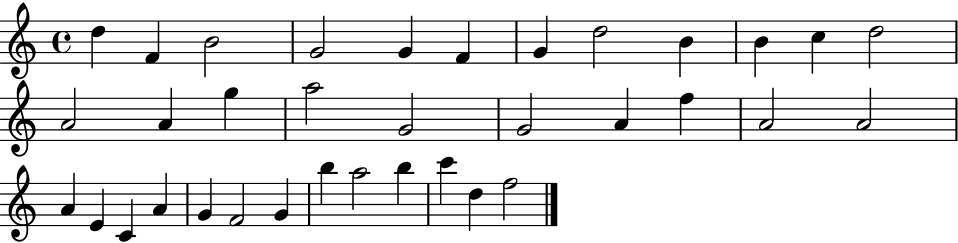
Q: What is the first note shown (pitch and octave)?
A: D5